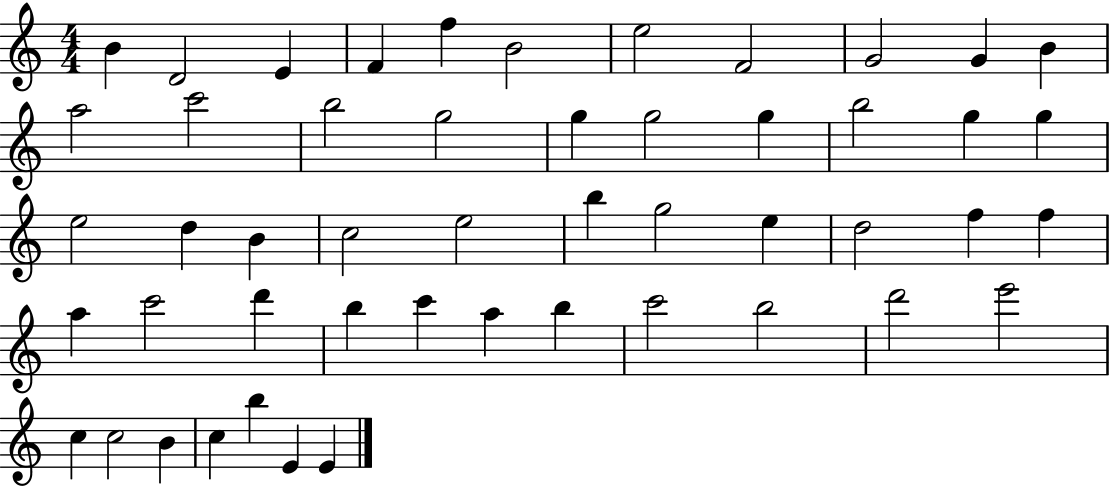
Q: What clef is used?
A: treble